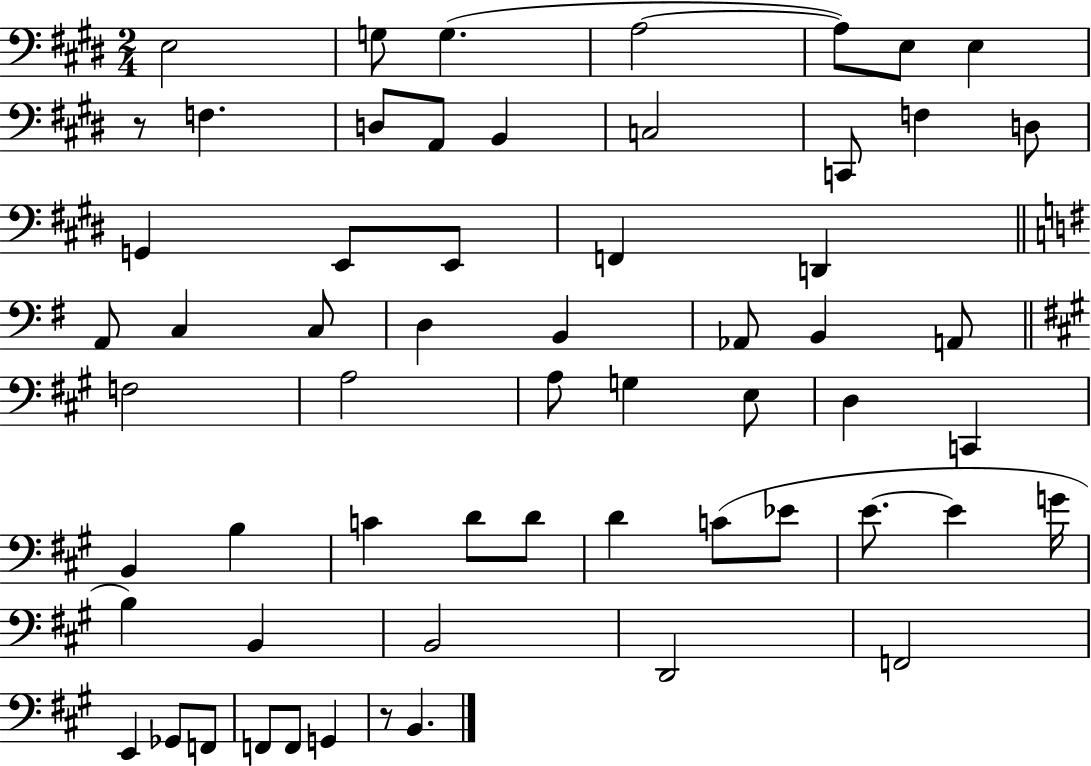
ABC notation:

X:1
T:
M:2/4
L:1/8
K:E clef=bass
E,4 | =G, (=G,3 | A,4- | A,) E, E,2 |
z =F,3 | =D, A,, B,,2 | =C,4 | =C,, =F,2 =D, |
=G,,2 E,, E,, | =F,,2 =D,,2 ||
K:G clef=bass
A,, C,2 C, | D,2 B,,2 | _A,, B,,2 =A,, ||
K:A clef=bass
=F,4 | A,4 | A, =G,2 E, | D,2 =C,,2 |
B,,2 B,2 | =C2 D D | D2 (=C _E | E3/2- E2 =G/2 |
B,2) B,,2 | B,,4 | D,,4 | =F,,4 |
E,,2 _G,, =F,, | =F,, =F,, =G,,2 | z B,,3 |]